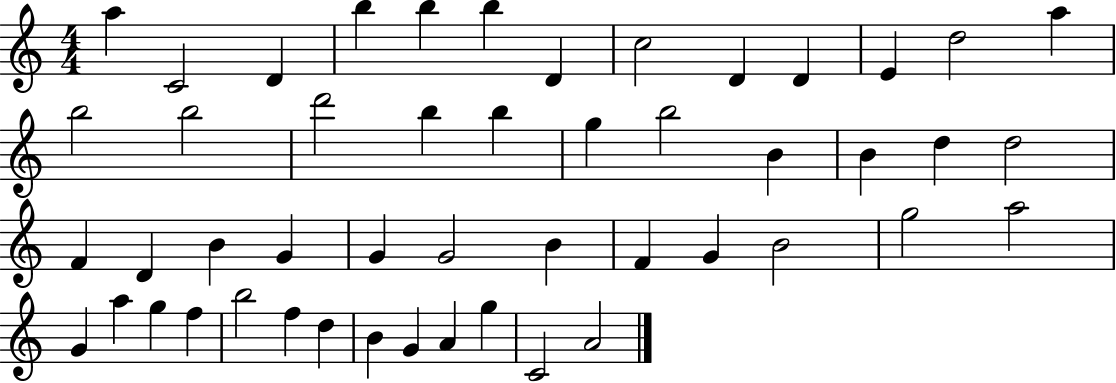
A5/q C4/h D4/q B5/q B5/q B5/q D4/q C5/h D4/q D4/q E4/q D5/h A5/q B5/h B5/h D6/h B5/q B5/q G5/q B5/h B4/q B4/q D5/q D5/h F4/q D4/q B4/q G4/q G4/q G4/h B4/q F4/q G4/q B4/h G5/h A5/h G4/q A5/q G5/q F5/q B5/h F5/q D5/q B4/q G4/q A4/q G5/q C4/h A4/h